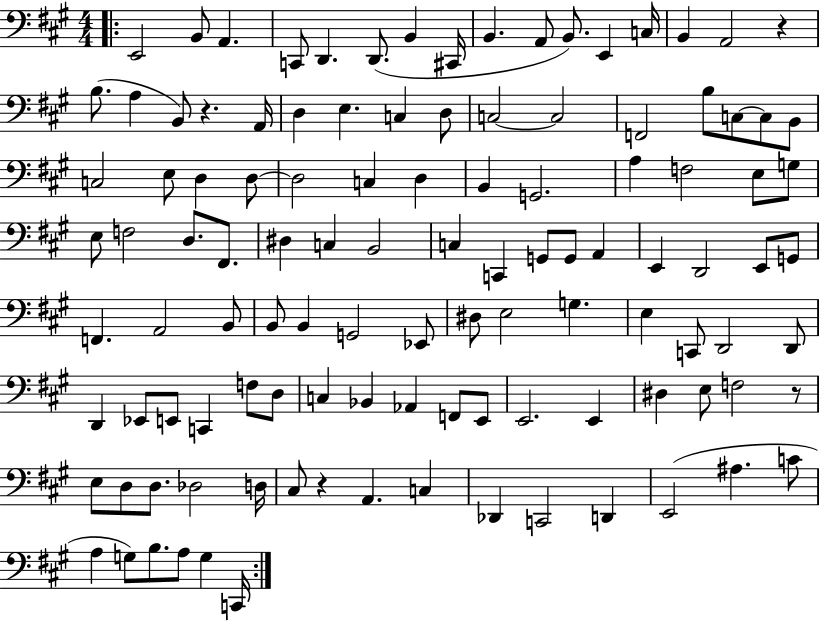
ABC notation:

X:1
T:
M:4/4
L:1/8
K:A clef=bass
|: E,,4 B,, A,,3 | =C,, D,,3 (D,,3/2 B,,2 ^C,,/2 | B,,3 A,, B,,3/2) E,,2 =C,/2 | B,,2 A,,4 z2 |
(B,3/2 A,2 B,,) z3 A,,/2 | D,2 E,3 =C,2 D, | =C,4- =C,4 | =F,,4 B, =C,- =C, B,, |
=C,4 E, D,2 D,- | D,4 =C,2 D,2 | B,,2 =G,,6 | A,2 =F,4 E, =G, |
E, =F,4 D,3/2 ^F,,3/2 | ^D,2 =C,2 B,,4 | =C,2 =C,,2 =G,, =G,, A,,2 | E,,2 D,,4 E,, =G,, |
=F,,3 A,,4 B,, | B,, B,,2 =G,,4 _E,, | ^D, E,4 =G,3 | E,2 =C,, D,,4 D,, |
D,,2 _E,, =E,, =C,,2 =F, D, | =C,2 _B,,2 _A,,2 =F,, E,, | E,,6 E,,2 | ^D,2 E, =F,4 z |
E, D, D,3/2 _D,4 =D,/2 | C, z2 A,,3 =C,2 | _D,,2 =C,,4 =D,,2 | (E,,4 ^A,3 =C |
A,2 =G,) B,3/2 A, =G,2 =C,,/2 :|